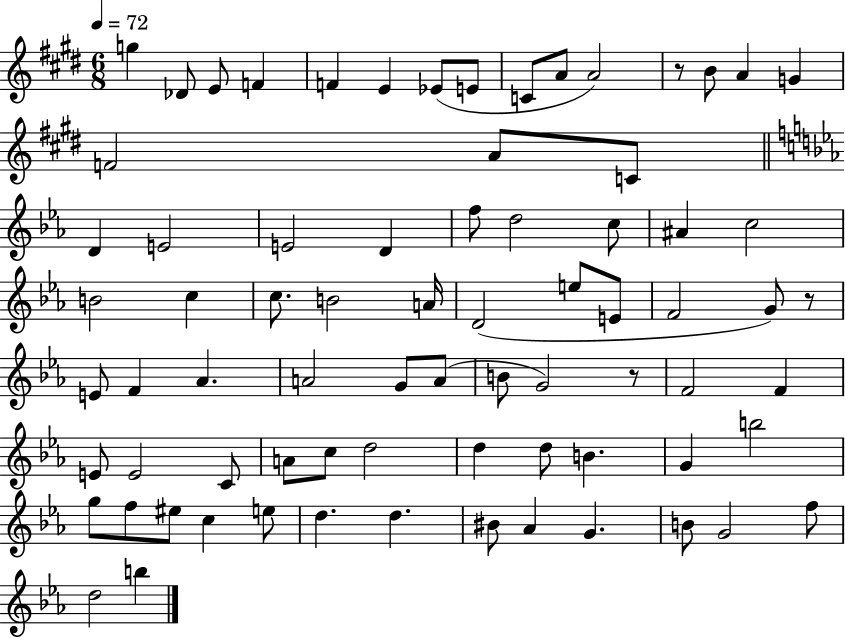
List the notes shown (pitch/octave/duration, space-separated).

G5/q Db4/e E4/e F4/q F4/q E4/q Eb4/e E4/e C4/e A4/e A4/h R/e B4/e A4/q G4/q F4/h A4/e C4/e D4/q E4/h E4/h D4/q F5/e D5/h C5/e A#4/q C5/h B4/h C5/q C5/e. B4/h A4/s D4/h E5/e E4/e F4/h G4/e R/e E4/e F4/q Ab4/q. A4/h G4/e A4/e B4/e G4/h R/e F4/h F4/q E4/e E4/h C4/e A4/e C5/e D5/h D5/q D5/e B4/q. G4/q B5/h G5/e F5/e E#5/e C5/q E5/e D5/q. D5/q. B#4/e Ab4/q G4/q. B4/e G4/h F5/e D5/h B5/q